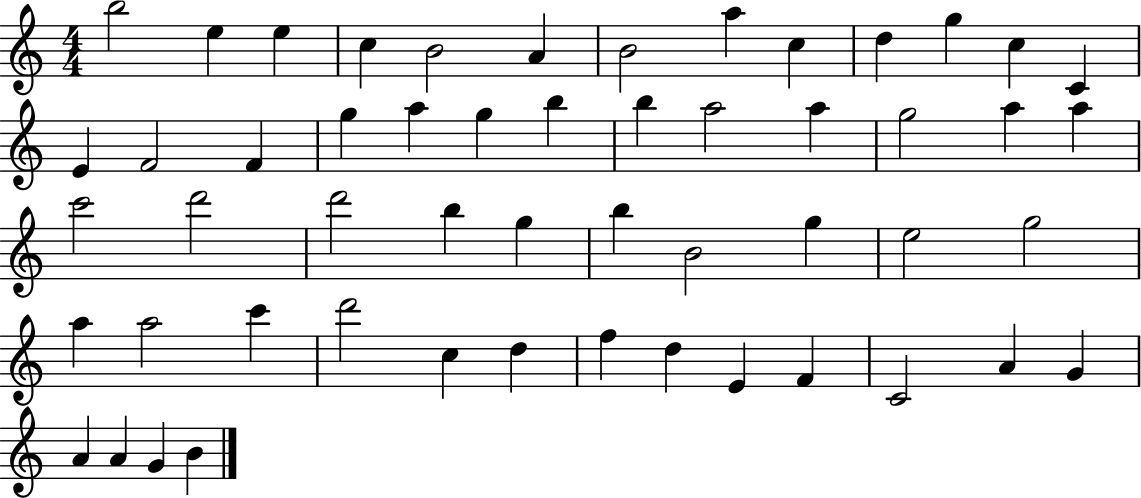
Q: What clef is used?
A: treble